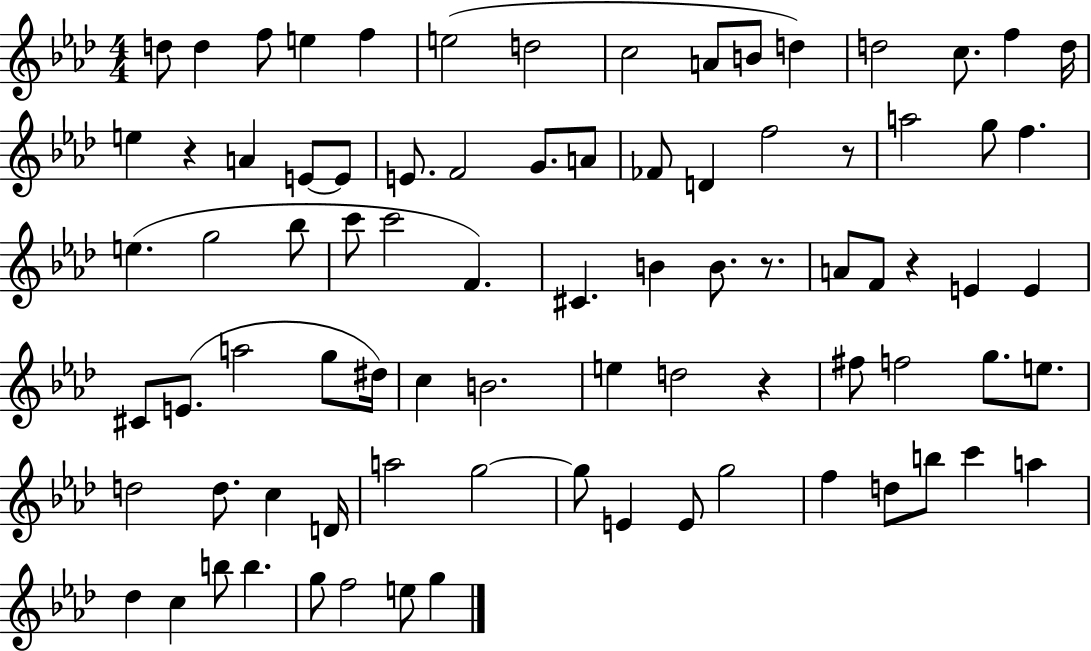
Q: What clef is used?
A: treble